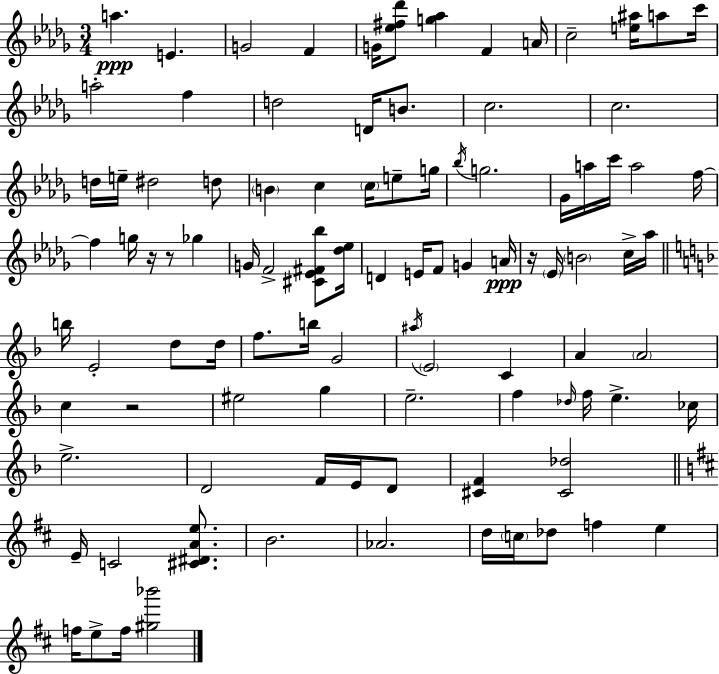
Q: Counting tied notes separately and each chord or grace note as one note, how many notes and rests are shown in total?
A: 98